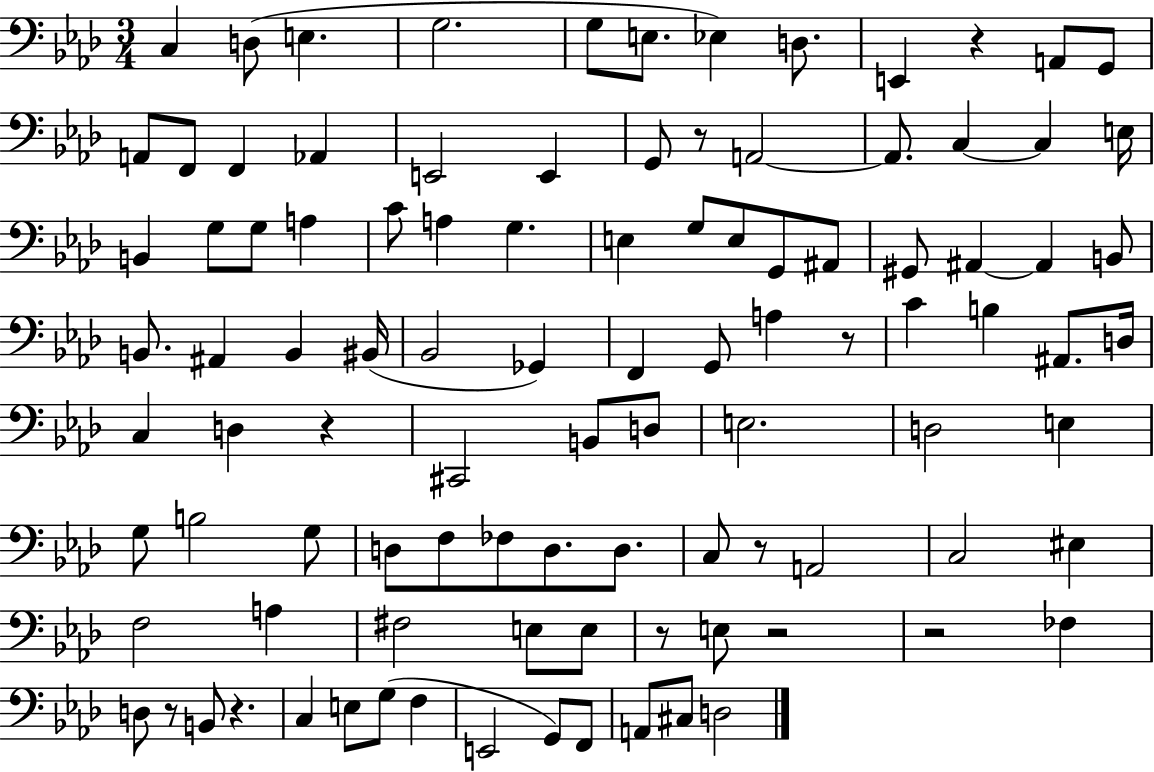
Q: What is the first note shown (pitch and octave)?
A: C3